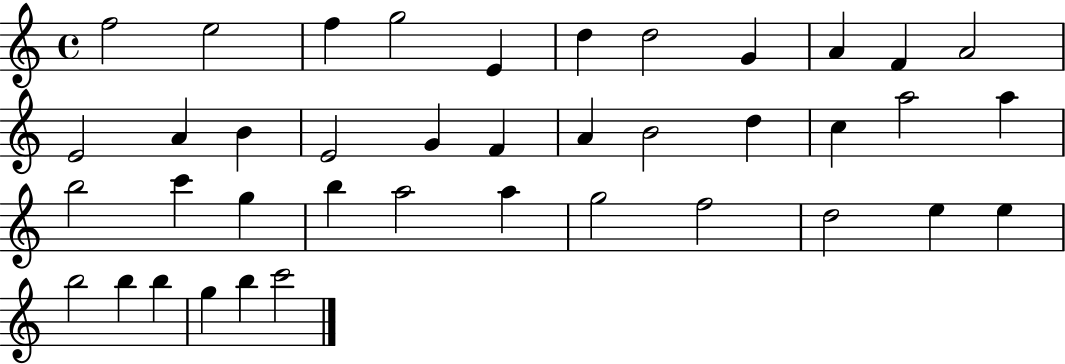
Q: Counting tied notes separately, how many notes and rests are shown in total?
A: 40